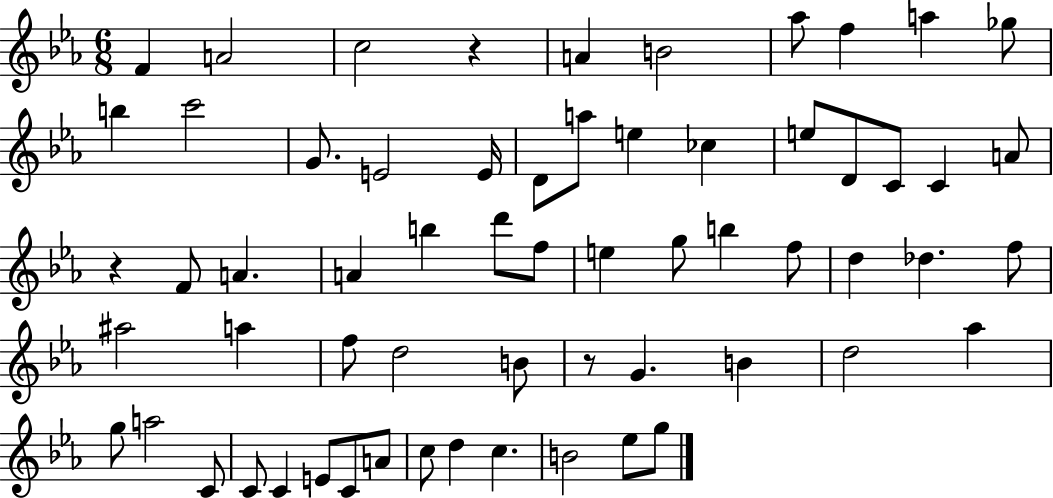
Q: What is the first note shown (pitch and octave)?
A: F4